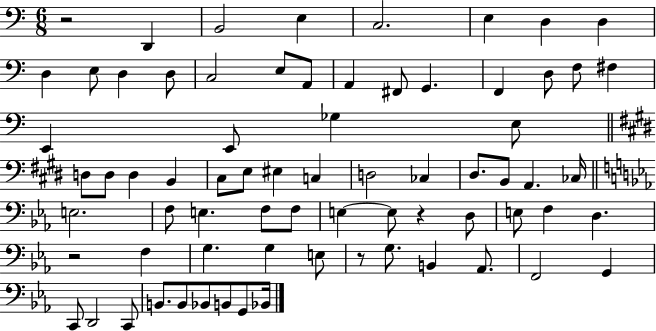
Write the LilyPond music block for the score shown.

{
  \clef bass
  \numericTimeSignature
  \time 6/8
  \key c \major
  r2 d,4 | b,2 e4 | c2. | e4 d4 d4 | \break d4 e8 d4 d8 | c2 e8 a,8 | a,4 fis,8 g,4. | f,4 d8 f8 fis4 | \break e,4 e,8 ges4 e8 | \bar "||" \break \key e \major d8 d8 d4 b,4 | cis8 e8 eis4 c4 | d2 ces4 | dis8. b,8 a,4. ces16 | \break \bar "||" \break \key ees \major e2. | f8 e4. f8 f8 | e4~ e8 r4 d8 | e8 f4 d4. | \break r2 f4 | g4. g4 e8 | r8 g8. b,4 aes,8. | f,2 g,4 | \break c,8 d,2 c,8 | b,8. b,8 bes,8 b,8 g,8 bes,16 | \bar "|."
}